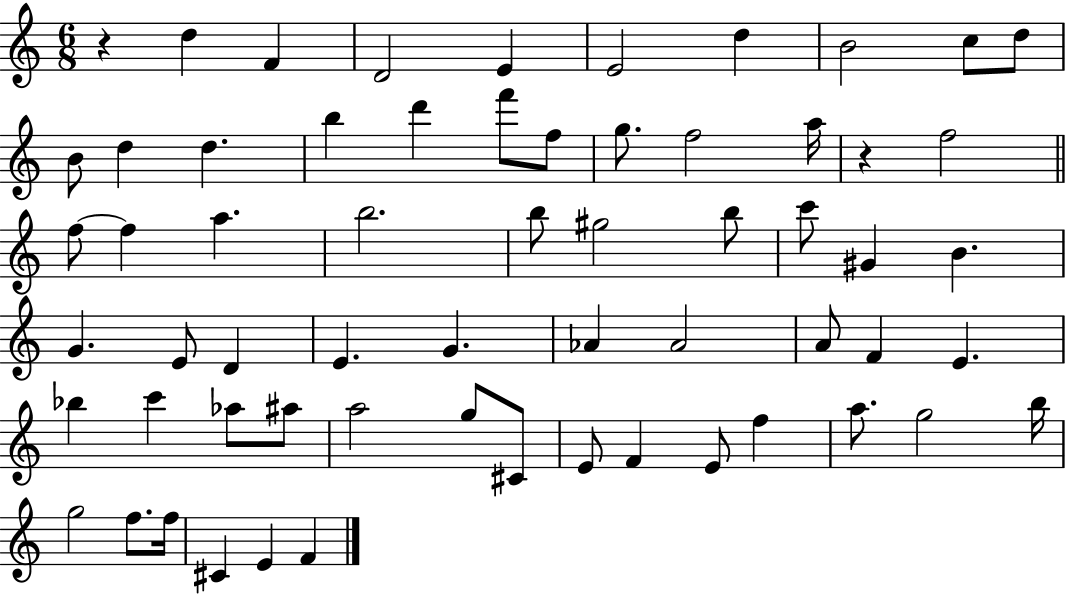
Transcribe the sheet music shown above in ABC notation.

X:1
T:
M:6/8
L:1/8
K:C
z2 d2 F2 | D4 E2 | E4 d2 | B4 c d |
B d2 d3 | b2 d'2 f' f | g3/2 f4 a/2 | z2 f4 ||
K:C
f- f2 a3 | b6 | b ^g4 b | c' ^G2 B3 |
G3 E D2 | E3 G3 | _A2 _A4 | A F2 E3 |
_b2 c'2 _a ^a | a4 g ^C | E F2 E f2 | a3/2 g4 b/2 |
g4 f3/2 f/2 | ^C2 E2 F2 |]